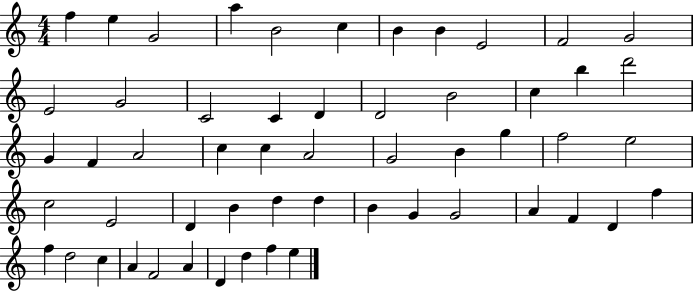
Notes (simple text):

F5/q E5/q G4/h A5/q B4/h C5/q B4/q B4/q E4/h F4/h G4/h E4/h G4/h C4/h C4/q D4/q D4/h B4/h C5/q B5/q D6/h G4/q F4/q A4/h C5/q C5/q A4/h G4/h B4/q G5/q F5/h E5/h C5/h E4/h D4/q B4/q D5/q D5/q B4/q G4/q G4/h A4/q F4/q D4/q F5/q F5/q D5/h C5/q A4/q F4/h A4/q D4/q D5/q F5/q E5/q